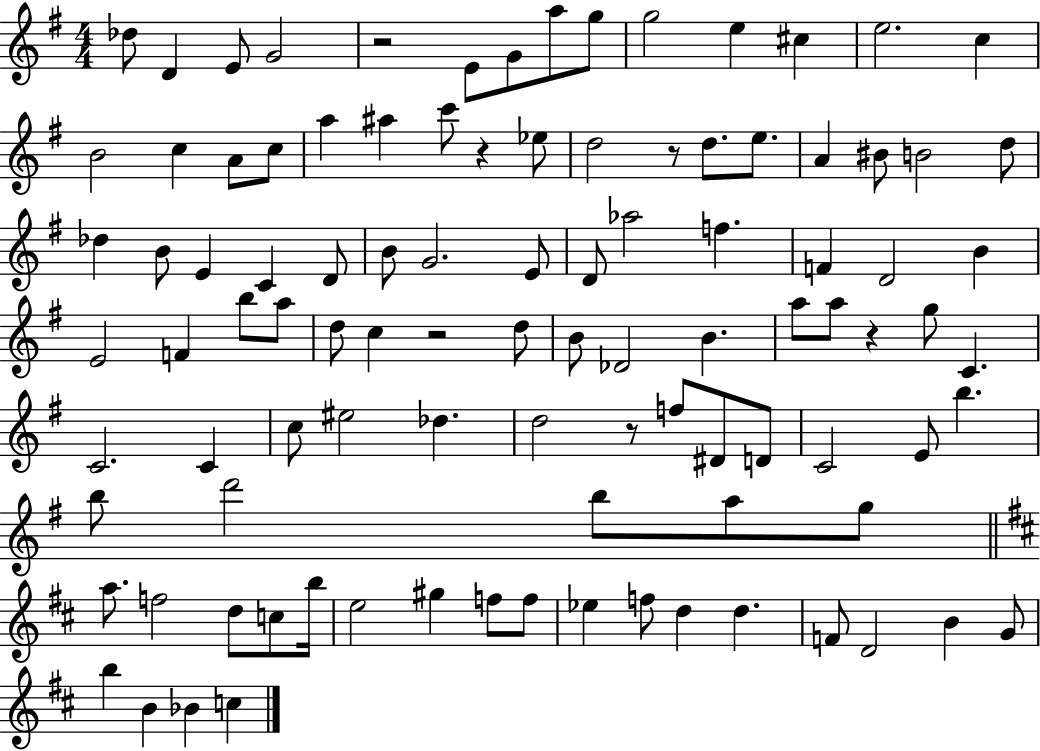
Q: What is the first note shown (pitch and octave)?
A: Db5